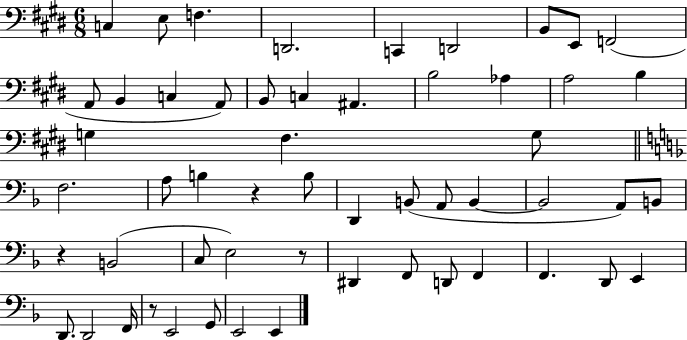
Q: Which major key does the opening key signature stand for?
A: E major